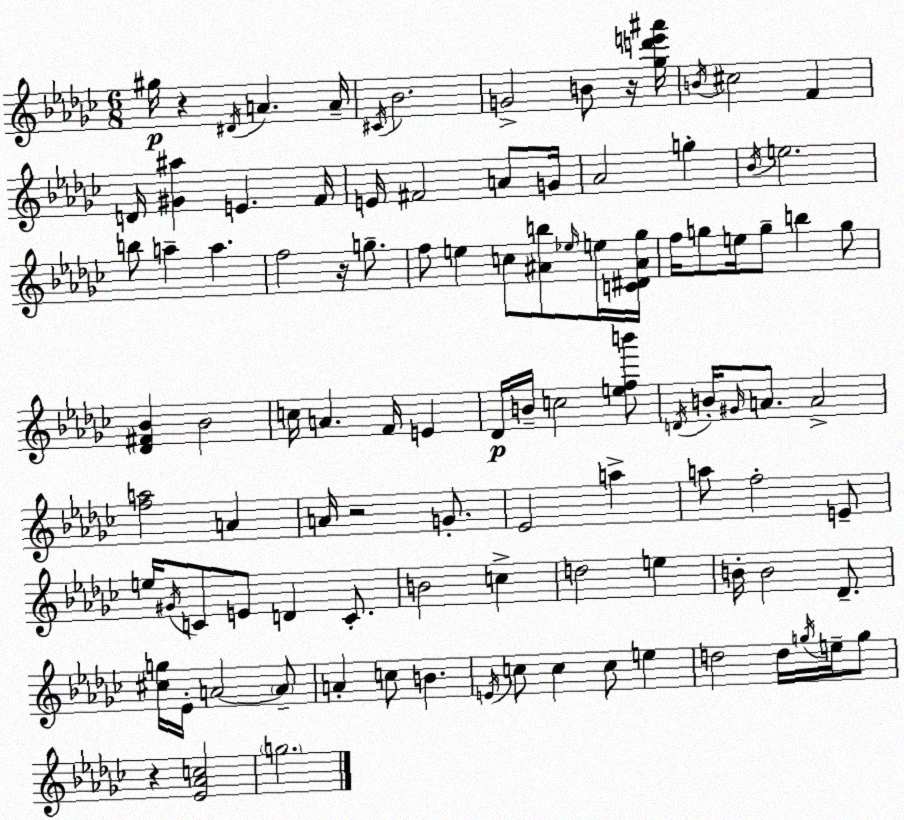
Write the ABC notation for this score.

X:1
T:
M:6/8
L:1/8
K:Ebm
!p!^g/2 z2 {/^D/2} =A3 !tenuto!=A/2 | {/^C/2} B6 | !accent!=G4 =B z/2 [_g=d'=e'^a']/2 | {/=B/2} ^c4 F2 |
=D/2 [^G^a]2 =E3 F/2 | =E/2 ^F4 =A =G/2 | A4 .=g2 | {/B/2} =e6 |
=b !tenuto!=a2 =a3 | f4 z/2 !tenuto!=g3/2 | f =e2 =c [^A=b] {_e/2} =e/2 [=C^D^Ag]/2 | f/2 =g =e/2 !tenuto!=g =b2 =g |
[D^FB]2 B4 | =c/2 =A3 F/2 =E2 | !p!D/2 !tenuto!=B/2 =c4 [=ef=b'] | {/=D/2} .=B/2 {^G/2} =A3/2 !accent!=A4 |
[f=a]4 =A2 | =A/2 z4 .=G3/2 | E4 !accent!=a2 | =a .f4 !tenuto!=E |
=e/2 {/^G/2} =C =E =D2 .=C3/2 | =B4 !accent!=c2 | =d4 =e2 | .=B/2 =B4 !tenuto!D3/2 |
[^c=g]/2 .E/2 =A4- !tenuto!=A | .=A2 =c =B3 | {/=E/2} =c =c2 =c =e2 | =d4 =d/2 {/=g/2} !tenuto!=e/2 =g |
z2 [EA=c]4 | =g6 |]